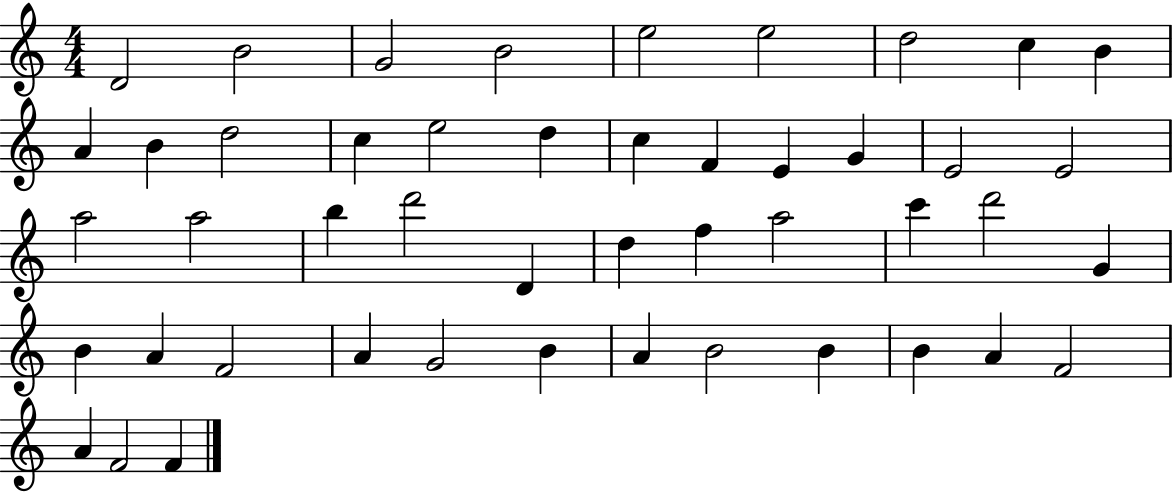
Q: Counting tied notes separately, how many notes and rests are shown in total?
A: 47